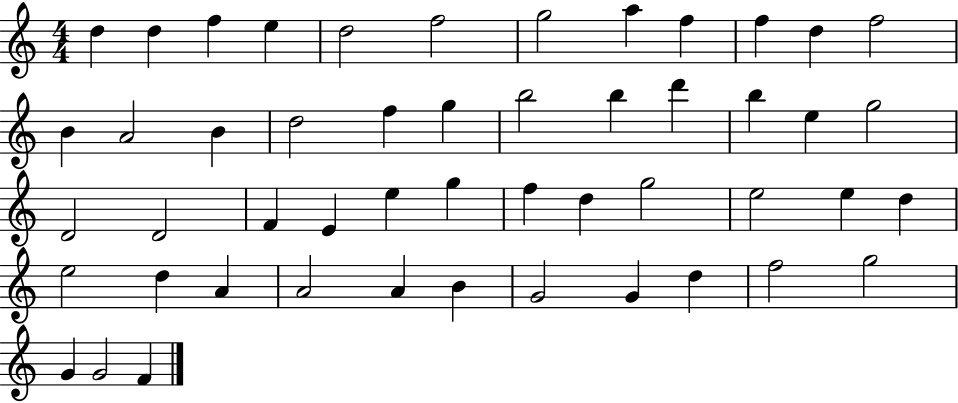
D5/q D5/q F5/q E5/q D5/h F5/h G5/h A5/q F5/q F5/q D5/q F5/h B4/q A4/h B4/q D5/h F5/q G5/q B5/h B5/q D6/q B5/q E5/q G5/h D4/h D4/h F4/q E4/q E5/q G5/q F5/q D5/q G5/h E5/h E5/q D5/q E5/h D5/q A4/q A4/h A4/q B4/q G4/h G4/q D5/q F5/h G5/h G4/q G4/h F4/q